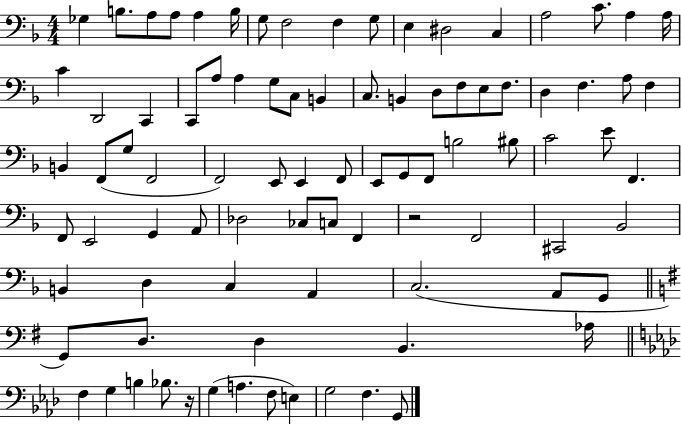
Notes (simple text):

Gb3/q B3/e. A3/e A3/e A3/q B3/s G3/e F3/h F3/q G3/e E3/q D#3/h C3/q A3/h C4/e. A3/q A3/s C4/q D2/h C2/q C2/e A3/e A3/q G3/e C3/e B2/q C3/e. B2/q D3/e F3/e E3/e F3/e. D3/q F3/q. A3/e F3/q B2/q F2/e G3/e F2/h F2/h E2/e E2/q F2/e E2/e G2/e F2/e B3/h B#3/e C4/h E4/e F2/q. F2/e E2/h G2/q A2/e Db3/h Cb3/e C3/e F2/q R/h F2/h C#2/h Bb2/h B2/q D3/q C3/q A2/q C3/h. A2/e G2/e G2/e D3/e. D3/q B2/q. Ab3/s F3/q G3/q B3/q Bb3/e. R/s G3/q A3/q. F3/e E3/q G3/h F3/q. G2/e